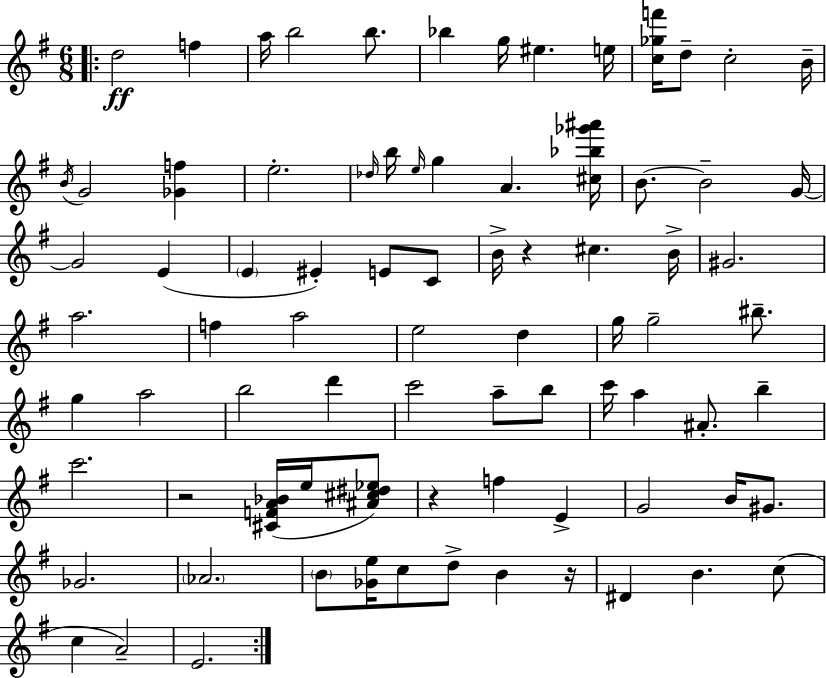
D5/h F5/q A5/s B5/h B5/e. Bb5/q G5/s E#5/q. E5/s [C5,Gb5,F6]/s D5/e C5/h B4/s {B4/s} G4/h [Gb4,F5]/q E5/h. {Db5/s} B5/s {E5/s} G5/q A4/q. [C#5,Bb5,Gb6,A#6]/s B4/e. B4/h G4/s G4/h E4/q E4/q E#4/q E4/e C4/e B4/s R/q C#5/q. B4/s G#4/h. A5/h. F5/q A5/h E5/h D5/q G5/s G5/h B#5/e. G5/q A5/h B5/h D6/q C6/h A5/e B5/e C6/s A5/q A#4/e. B5/q C6/h. R/h [C#4,F4,A4,Bb4]/s E5/s [A#4,C#5,D#5,Eb5]/e R/q F5/q E4/q G4/h B4/s G#4/e. Gb4/h. Ab4/h. B4/e [Gb4,E5]/s C5/e D5/e B4/q R/s D#4/q B4/q. C5/e C5/q A4/h E4/h.